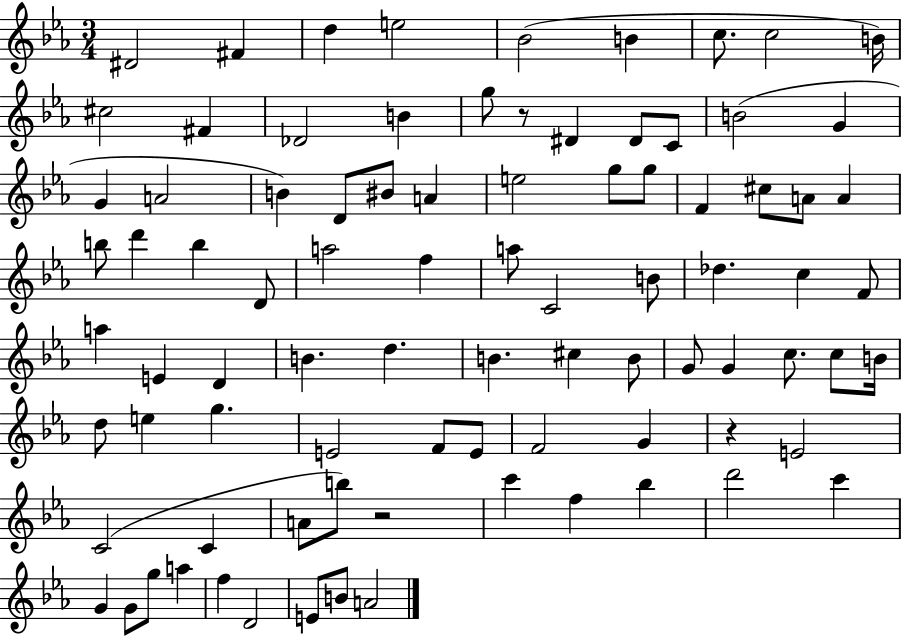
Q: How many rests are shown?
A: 3